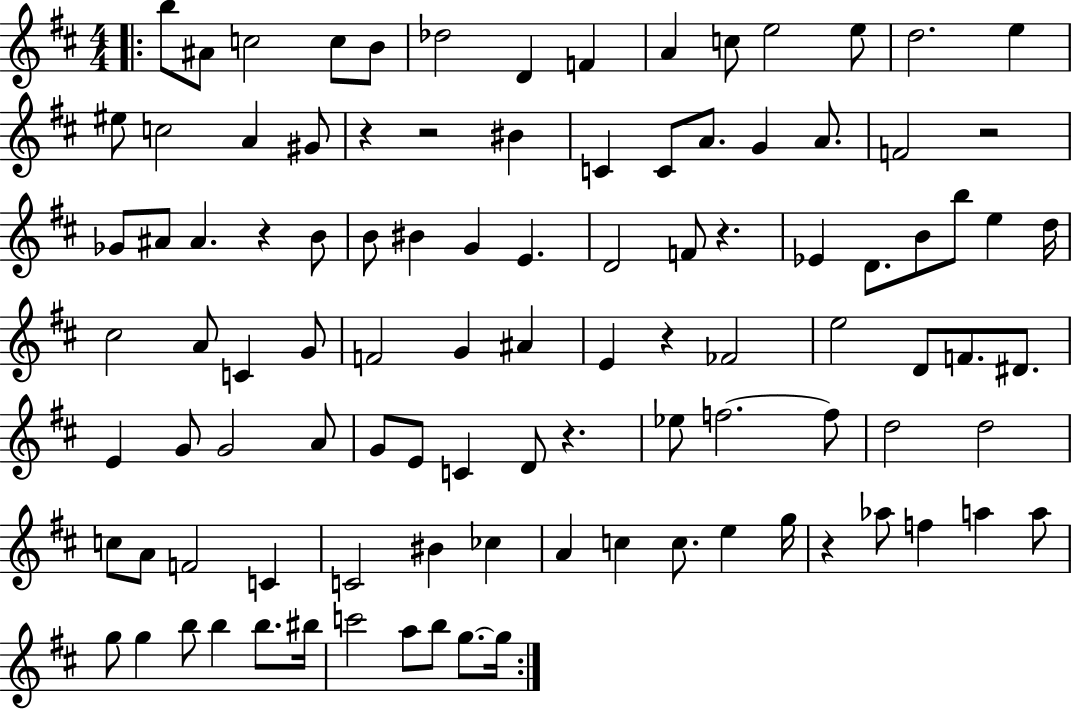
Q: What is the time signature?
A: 4/4